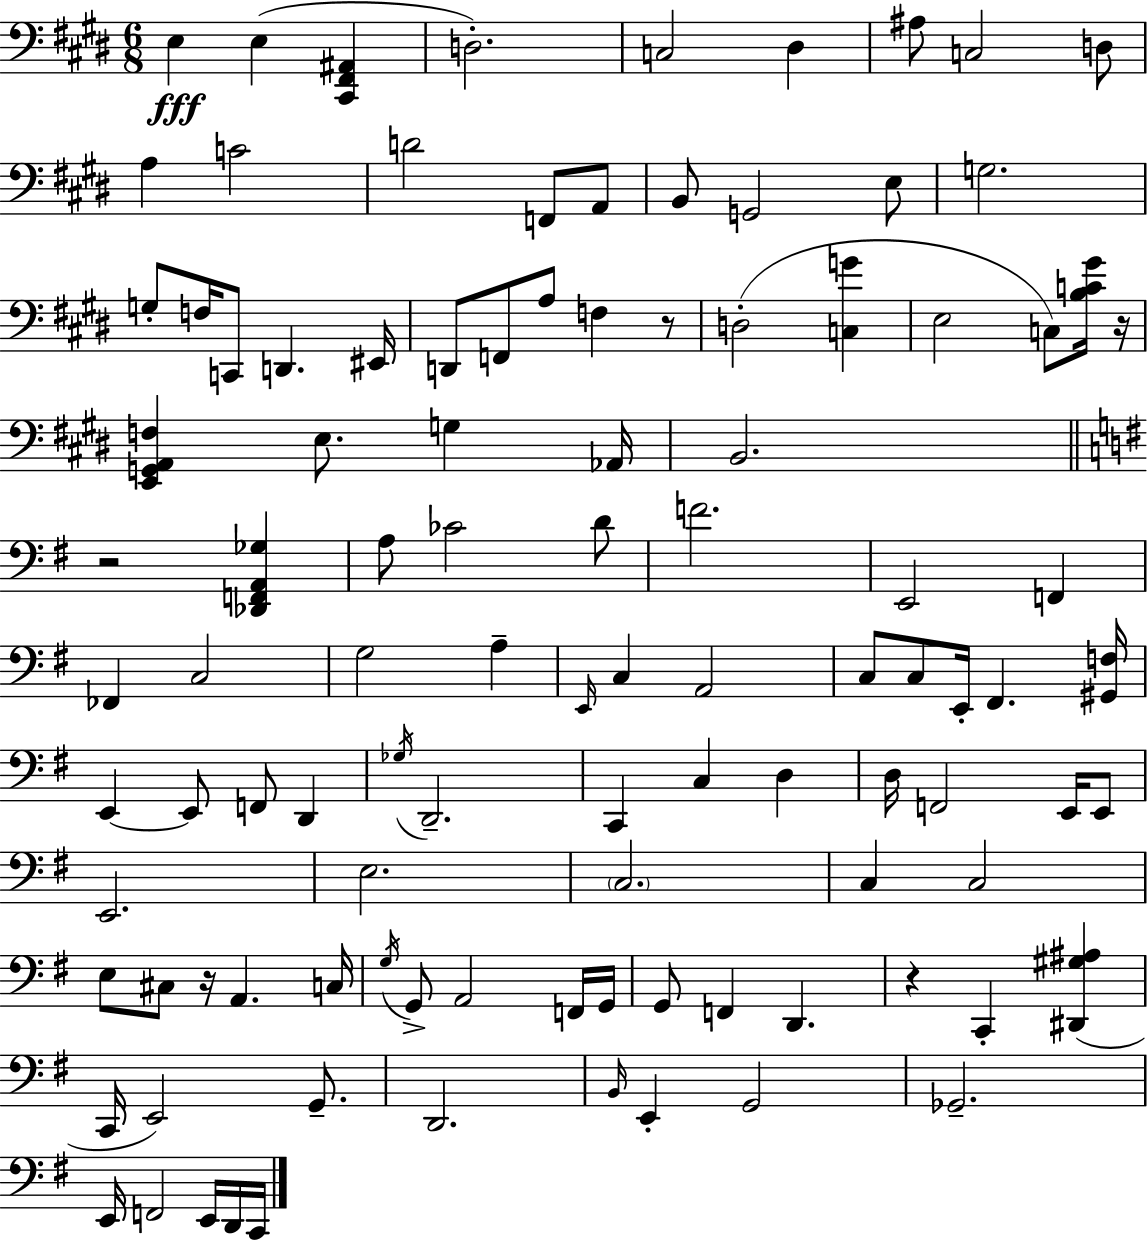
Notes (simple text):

E3/q E3/q [C#2,F#2,A#2]/q D3/h. C3/h D#3/q A#3/e C3/h D3/e A3/q C4/h D4/h F2/e A2/e B2/e G2/h E3/e G3/h. G3/e F3/s C2/e D2/q. E#2/s D2/e F2/e A3/e F3/q R/e D3/h [C3,G4]/q E3/h C3/e [B3,C4,G#4]/s R/s [E2,G2,A2,F3]/q E3/e. G3/q Ab2/s B2/h. R/h [Db2,F2,A2,Gb3]/q A3/e Cb4/h D4/e F4/h. E2/h F2/q Fb2/q C3/h G3/h A3/q {E2/s} C3/q A2/h C3/e C3/e E2/s F#2/q. [G#2,F3]/s E2/q E2/e F2/e D2/q {Gb3/s} D2/h. C2/q C3/q D3/q D3/s F2/h E2/s E2/e E2/h. E3/h. C3/h. C3/q C3/h E3/e C#3/e R/s A2/q. C3/s {G3/s} G2/e A2/h F2/s G2/s G2/e F2/q D2/q. R/q C2/q [D#2,G#3,A#3]/q C2/s E2/h G2/e. D2/h. {B2/s} E2/q G2/h Gb2/h. E2/s F2/h E2/s D2/s C2/s